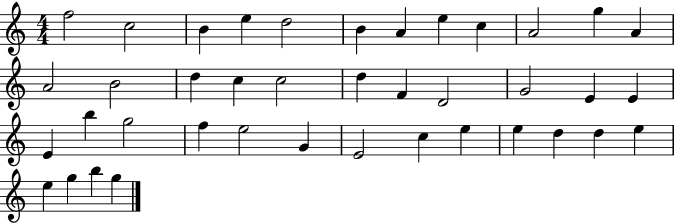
X:1
T:
M:4/4
L:1/8
K:C
f4 c4 | B2 e2 d4 | B2 A2 e2 c2 | A4 g2 A2 |
A4 B4 | d2 c2 c4 | d2 F2 D4 | G4 E2 E2 |
E2 b2 g4 | f2 e4 G2 | E4 c2 e2 | e2 d2 d2 e2 |
e2 g2 b2 g2 |]